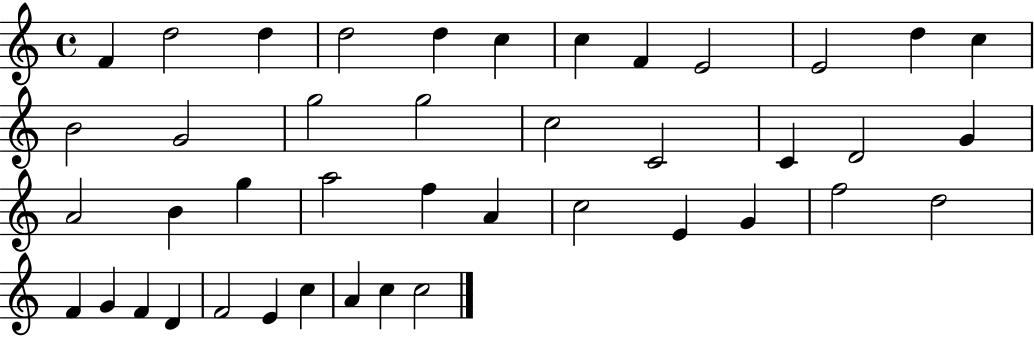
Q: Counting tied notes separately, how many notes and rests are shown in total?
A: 42